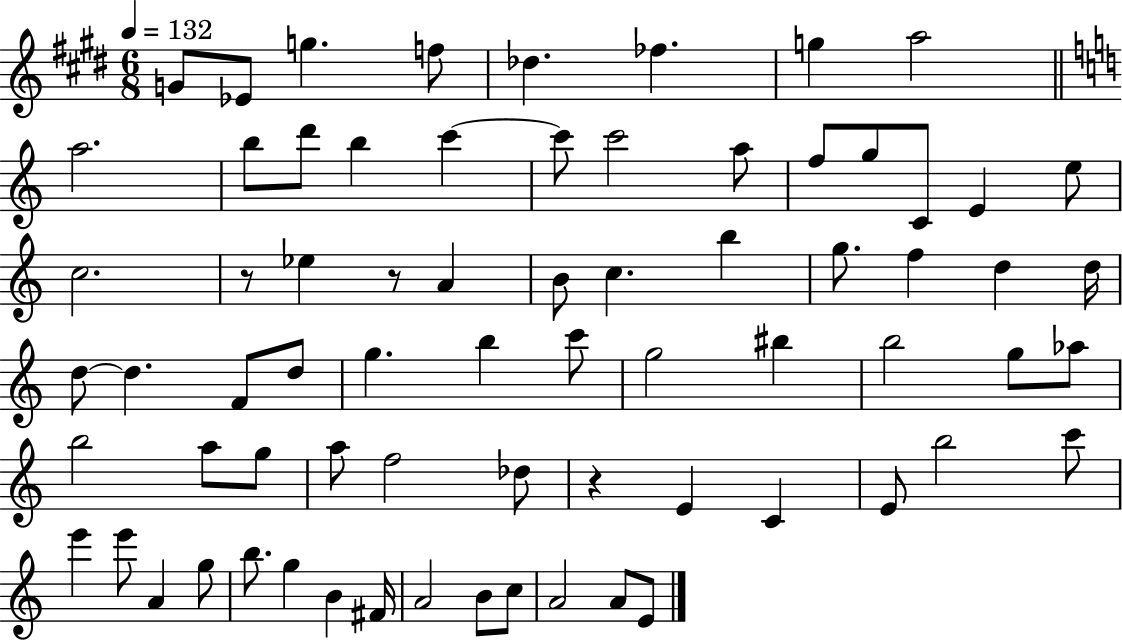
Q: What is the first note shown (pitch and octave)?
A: G4